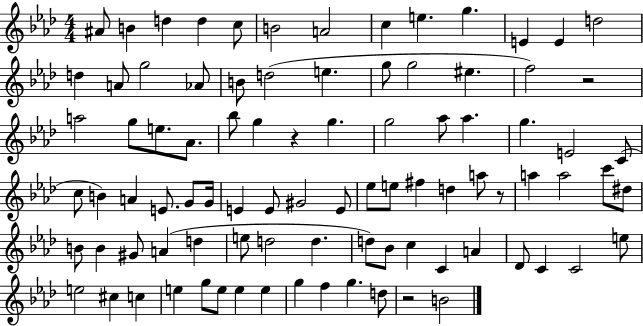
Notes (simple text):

A#4/e B4/q D5/q D5/q C5/e B4/h A4/h C5/q E5/q. G5/q. E4/q E4/q D5/h D5/q A4/e G5/h Ab4/e B4/e D5/h E5/q. G5/e G5/h E#5/q. F5/h R/h A5/h G5/e E5/e. Ab4/e. Bb5/e G5/q R/q G5/q. G5/h Ab5/e Ab5/q. G5/q. E4/h C4/e C5/e B4/q A4/q E4/e. G4/e G4/s E4/q E4/e G#4/h E4/e Eb5/e E5/e F#5/q D5/q A5/e R/e A5/q A5/h C6/e D#5/e B4/e B4/q G#4/e A4/q D5/q E5/e D5/h D5/q. D5/e Bb4/e C5/q C4/q A4/q Db4/e C4/q C4/h E5/e E5/h C#5/q C5/q E5/q G5/e E5/e E5/q E5/q G5/q F5/q G5/q. D5/e R/h B4/h